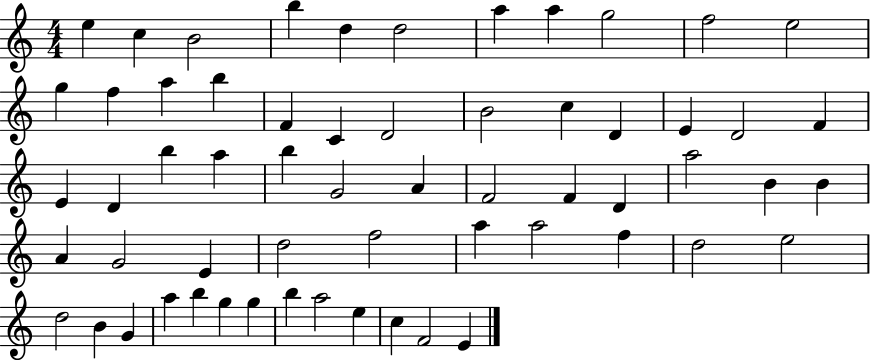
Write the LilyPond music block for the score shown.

{
  \clef treble
  \numericTimeSignature
  \time 4/4
  \key c \major
  e''4 c''4 b'2 | b''4 d''4 d''2 | a''4 a''4 g''2 | f''2 e''2 | \break g''4 f''4 a''4 b''4 | f'4 c'4 d'2 | b'2 c''4 d'4 | e'4 d'2 f'4 | \break e'4 d'4 b''4 a''4 | b''4 g'2 a'4 | f'2 f'4 d'4 | a''2 b'4 b'4 | \break a'4 g'2 e'4 | d''2 f''2 | a''4 a''2 f''4 | d''2 e''2 | \break d''2 b'4 g'4 | a''4 b''4 g''4 g''4 | b''4 a''2 e''4 | c''4 f'2 e'4 | \break \bar "|."
}